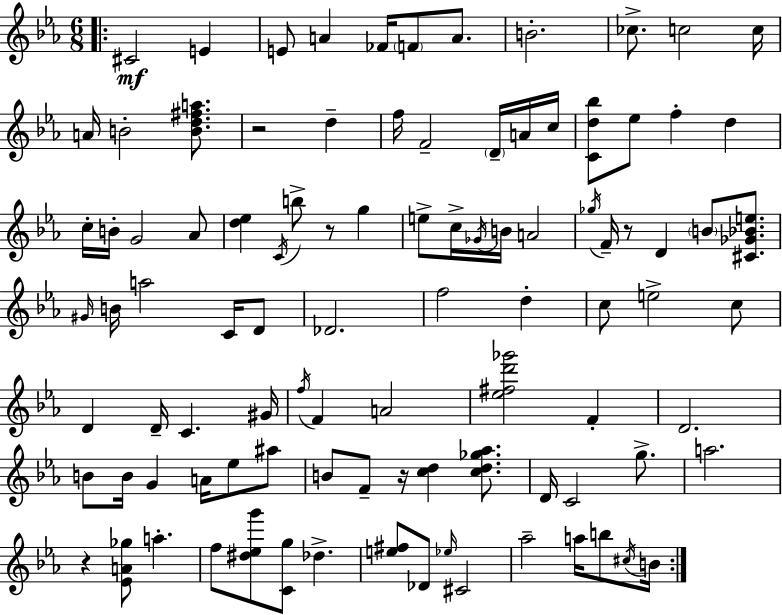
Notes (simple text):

C#4/h E4/q E4/e A4/q Fb4/s F4/e A4/e. B4/h. Cb5/e. C5/h C5/s A4/s B4/h [B4,D5,F#5,A5]/e. R/h D5/q F5/s F4/h D4/s A4/s C5/s [C4,D5,Bb5]/e Eb5/e F5/q D5/q C5/s B4/s G4/h Ab4/e [D5,Eb5]/q {C4/s} B5/e R/e G5/q E5/e C5/s {Gb4/s} B4/s A4/h {Gb5/s} F4/s R/e D4/q B4/e [C#4,Gb4,Bb4,E5]/e. {G#4/s} B4/s A5/h C4/s D4/e Db4/h. F5/h D5/q C5/e E5/h C5/e D4/q D4/s C4/q. G#4/s {F5/s} F4/q A4/h [Eb5,F#5,D6,Gb6]/h F4/q D4/h. B4/e B4/s G4/q A4/s Eb5/e A#5/e B4/e F4/e R/s [C5,D5]/q [C5,D5,Gb5,Ab5]/e. D4/s C4/h G5/e. A5/h. R/q [Eb4,A4,Gb5]/e A5/q. F5/e [D#5,Eb5,G6]/e [C4,G5]/e Db5/q. [E5,F#5]/e Db4/e {Eb5/s} C#4/h Ab5/h A5/s B5/e {C#5/s} B4/s